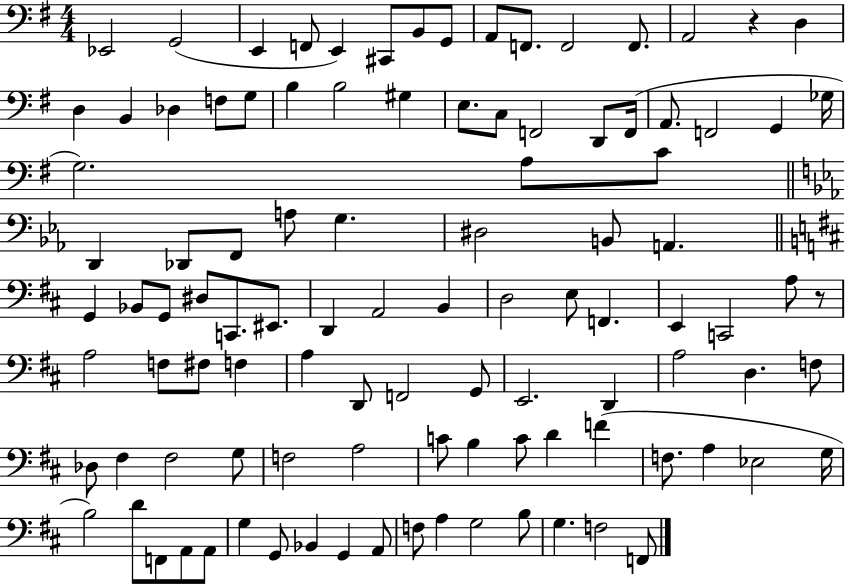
X:1
T:
M:4/4
L:1/8
K:G clef=bass
_E,,4 (G,,4 | E,,2 =F,, E,,2) ^C,, B,, G,, | A,, =F,,3/2 =F,,4 =F,,3/2 | A,,4 z2 D,2 |
D,2 B,,2 _D,2 =F, G, | B,2 B,4 ^G,2 | E,3/2 C, =F,,4 D,, (=F,,/2 | A,,3/2 =F,,4 G,,2 _G,/2 |
G,6) A, C ||
K:Cm clef=bass
D,,2 _D,, F,, =A, G,3 | ^D,4 =B,, =A,,3 ||
K:D clef=bass
G,,2 _B,, G,, ^D, =C,,3/2 ^E,,3/2 | D,,2 A,,4 B,,2 | D,4 E, =F,,3 | E,,2 =C,,4 A, z |
A,4 =F, ^F, =F,2 | A,2 D,, =F,,4 G,, | E,,6 D,,2 | A,4 D,3 =F, |
_D, F,2 F,4 G, | =F,4 A,4 | =C B,2 =C D2 (=F2 | =F,3/2 A,2 _E,4 G,/2 |
B,4) D =F,, A,, A,, | G,2 G,, _B,,2 G,,2 A,, | =F, A,2 G,4 B, | G,3 =F,4 =F,, |]